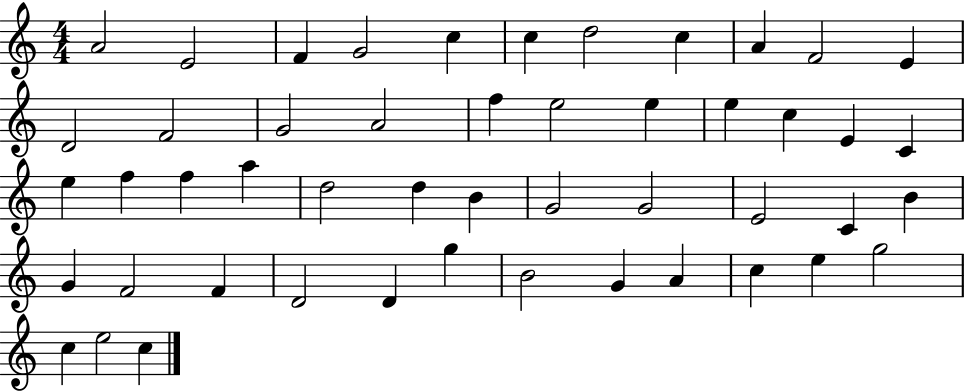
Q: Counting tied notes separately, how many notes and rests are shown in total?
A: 49